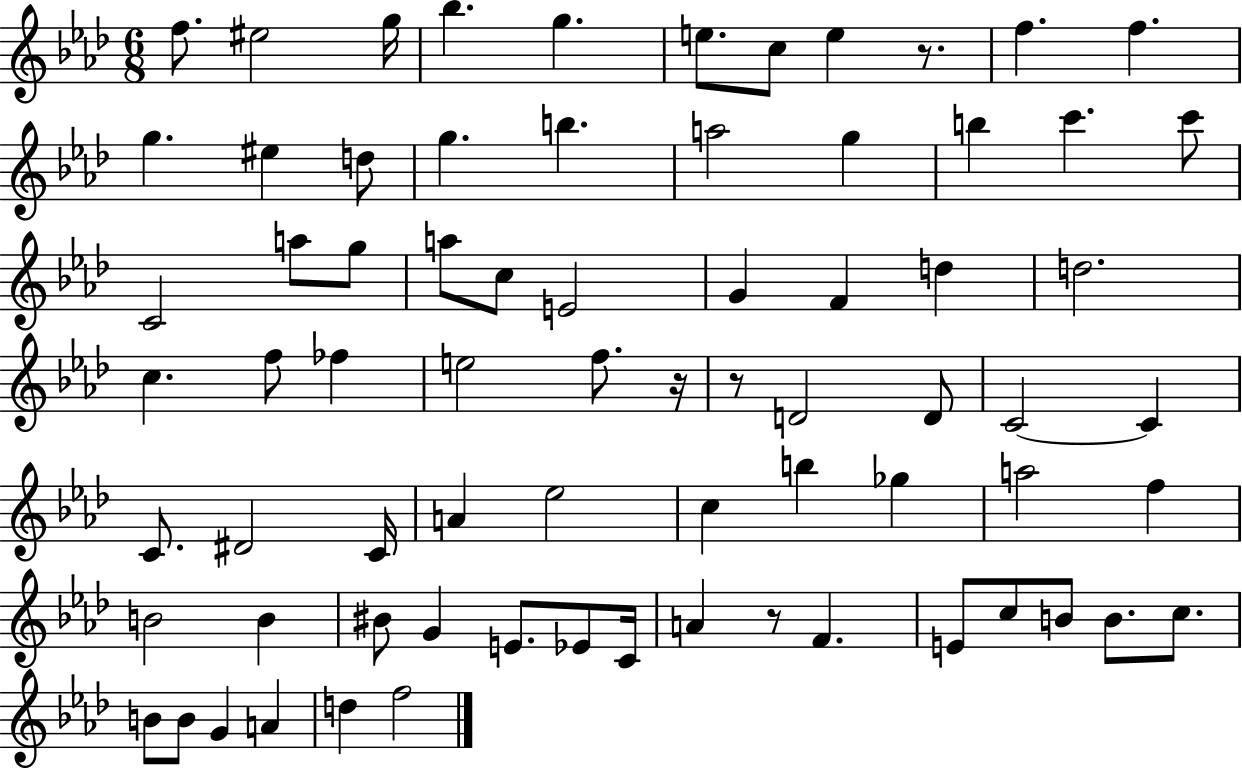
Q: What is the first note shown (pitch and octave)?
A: F5